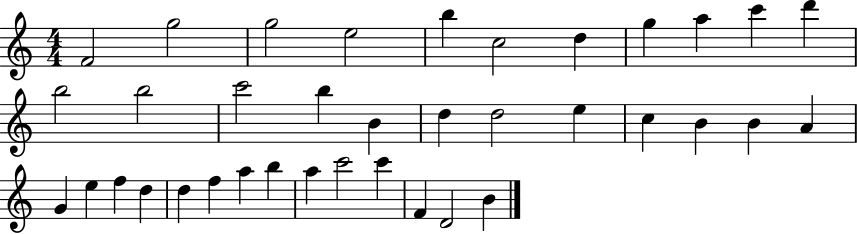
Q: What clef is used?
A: treble